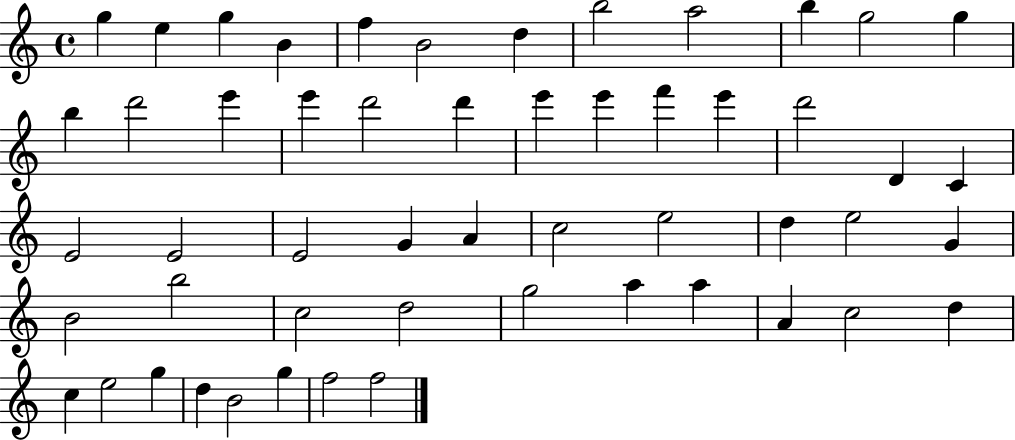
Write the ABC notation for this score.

X:1
T:
M:C
L:1/8
K:C
g2 e2 g2 B2 | f2 B4 d2 | b4 a4 | b2 g4 g2 |
b2 d'4 e'2 | e'2 d'4 d'2 | e'2 e'2 f'2 e'2 | d'4 D2 C2 |
E4 E4 | E4 G2 A2 | c4 e4 | d2 e4 G2 |
B4 b4 | c4 d4 | g4 a2 a2 | A2 c4 d2 |
c2 e4 g2 | d2 B4 g2 | f4 f4 |]